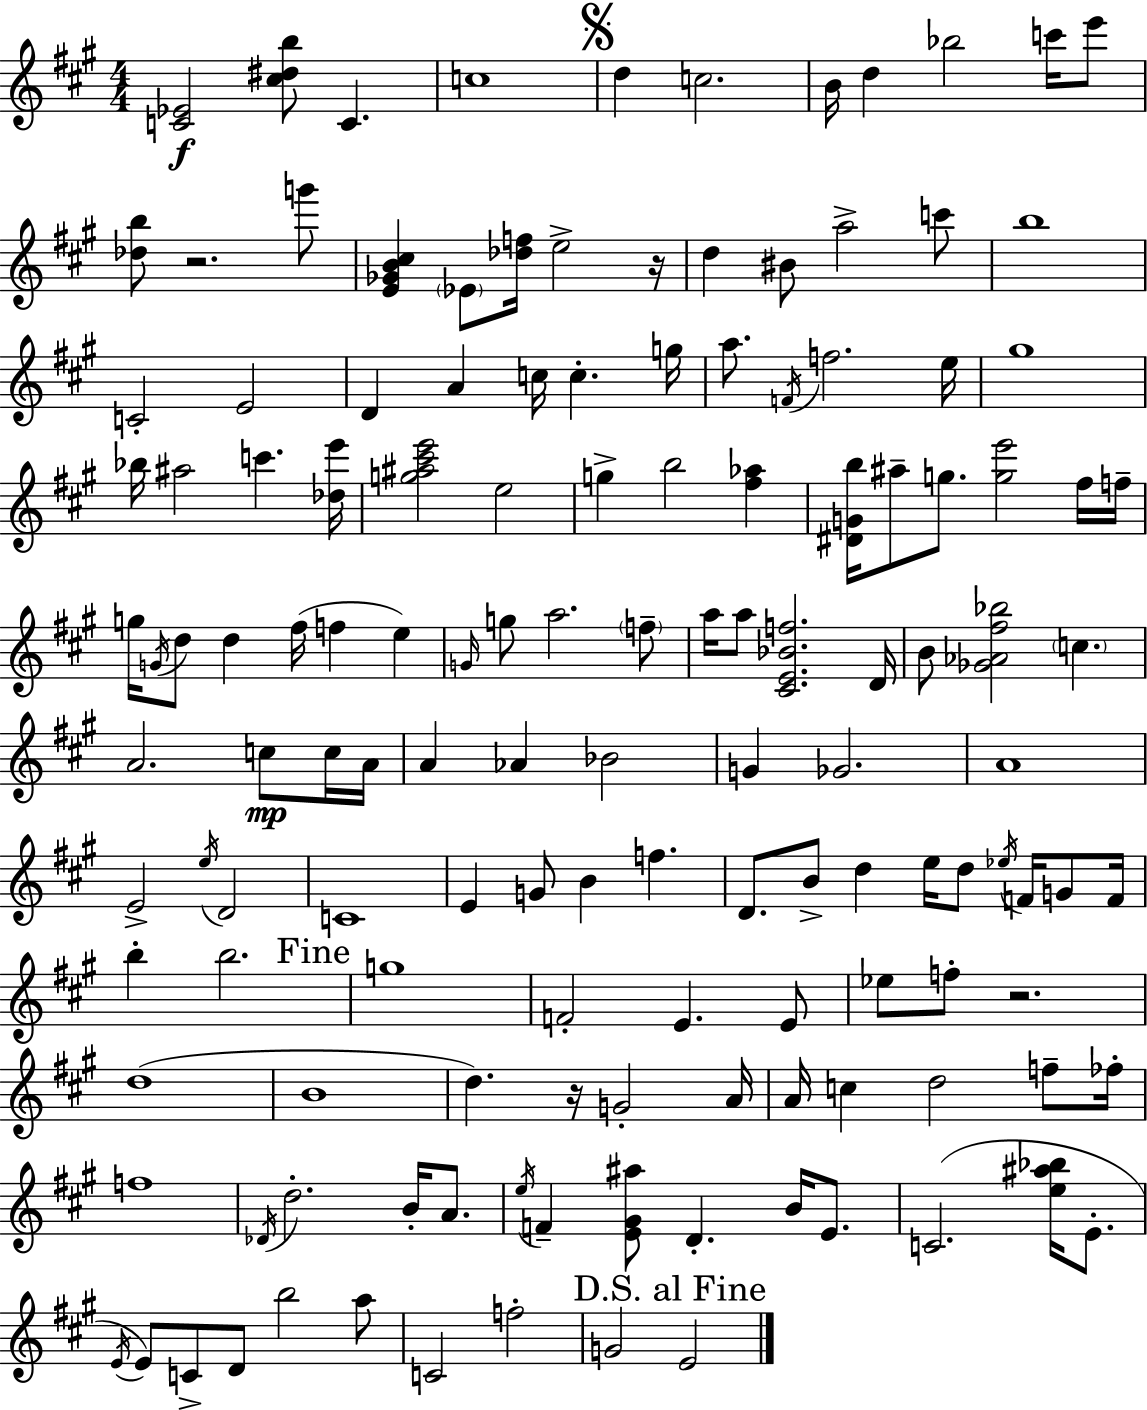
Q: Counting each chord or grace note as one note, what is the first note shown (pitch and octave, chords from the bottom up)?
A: [C4,Eb4]